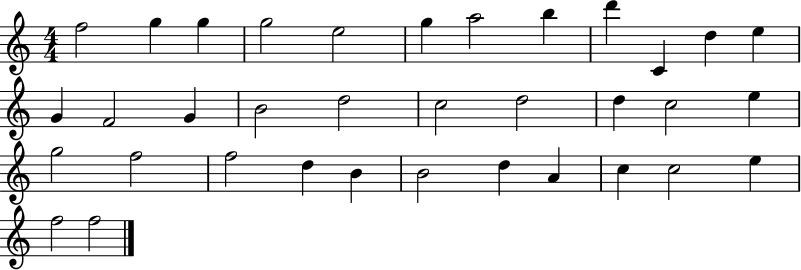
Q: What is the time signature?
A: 4/4